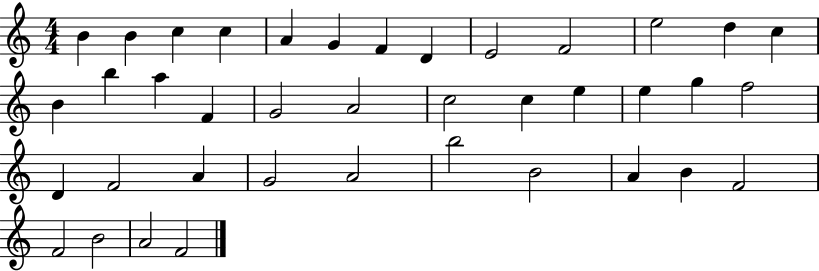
B4/q B4/q C5/q C5/q A4/q G4/q F4/q D4/q E4/h F4/h E5/h D5/q C5/q B4/q B5/q A5/q F4/q G4/h A4/h C5/h C5/q E5/q E5/q G5/q F5/h D4/q F4/h A4/q G4/h A4/h B5/h B4/h A4/q B4/q F4/h F4/h B4/h A4/h F4/h